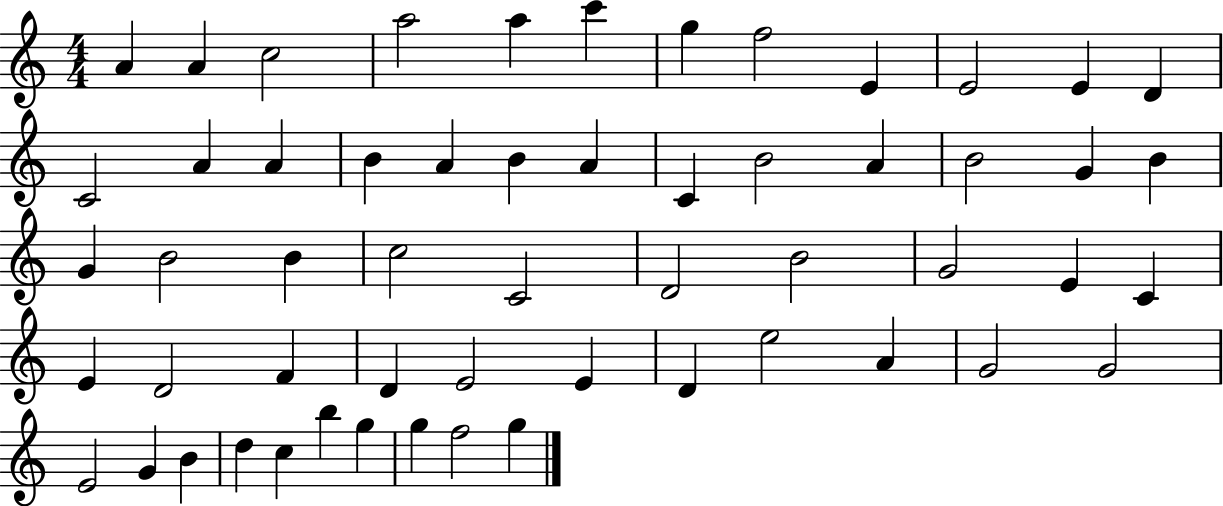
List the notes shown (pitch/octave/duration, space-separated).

A4/q A4/q C5/h A5/h A5/q C6/q G5/q F5/h E4/q E4/h E4/q D4/q C4/h A4/q A4/q B4/q A4/q B4/q A4/q C4/q B4/h A4/q B4/h G4/q B4/q G4/q B4/h B4/q C5/h C4/h D4/h B4/h G4/h E4/q C4/q E4/q D4/h F4/q D4/q E4/h E4/q D4/q E5/h A4/q G4/h G4/h E4/h G4/q B4/q D5/q C5/q B5/q G5/q G5/q F5/h G5/q